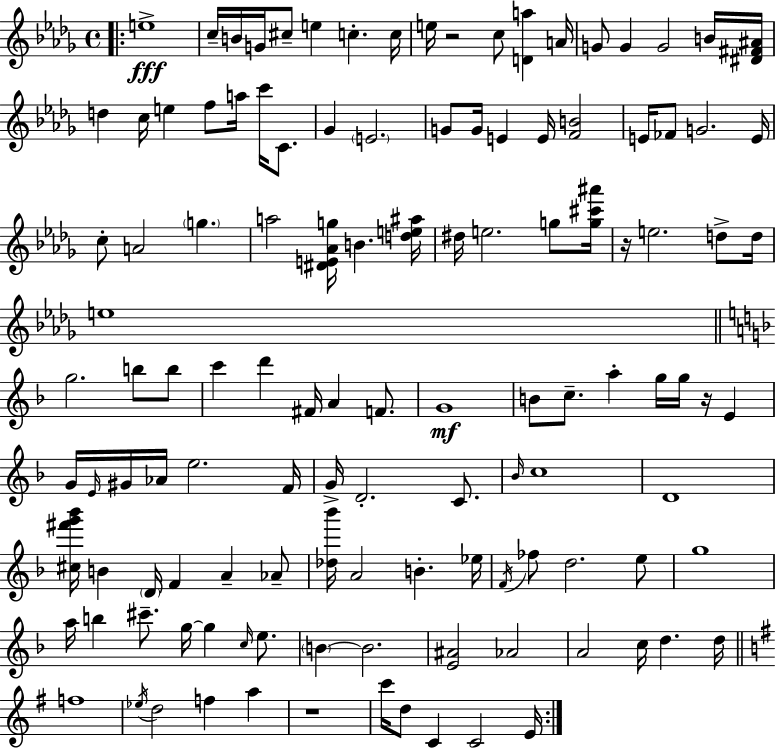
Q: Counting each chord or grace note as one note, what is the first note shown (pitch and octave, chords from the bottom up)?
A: E5